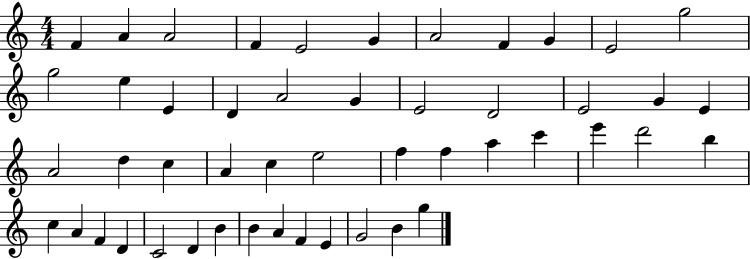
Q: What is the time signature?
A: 4/4